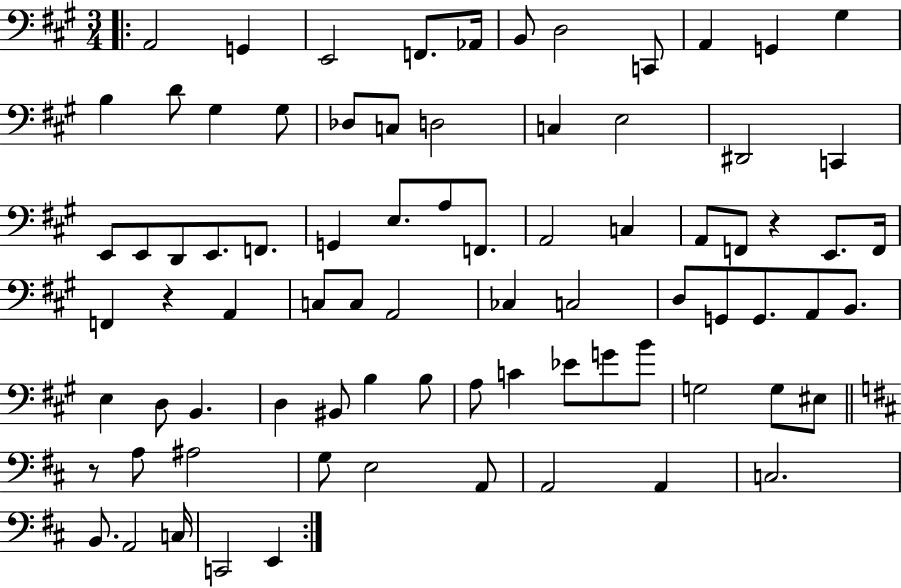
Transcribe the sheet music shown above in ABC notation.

X:1
T:
M:3/4
L:1/8
K:A clef=bass
|: A,,4 =G,,2 | E,,4 =F,,3/2 _A,,/2 | B,, D,4 =C,, | A,,2 =G,,2 ^G,2 |
B,2 D G,2 G, | _D, =C, =D,4 | =C,2 E,4 | ^D,,4 =C,,2 |
E,, E,, D,, E,,3/2 =F,,3/2 | =G,,2 E,3/2 A, =F,,3/2 | A,,4 =C,2 | A,, =F,, z2 E,,3/2 =F,,/2 |
=F,,2 z2 A,,2 | =C, =C, A,,4 | _C,2 =C,4 | D, =G,, =G,,3/2 A,, B,,3/2 |
E,2 D, B,,3 | D,2 ^B,, =B,2 =B, | A, =C2 _E =G B | =G,4 =G, ^E, ||
K:D clef=bass
z A, ^A,4 | G, E,4 A,, | A,,4 A,,2 | =C,6 |
B,,3/2 A,,4 =C,/2 | =C,,4 E,,2 :|